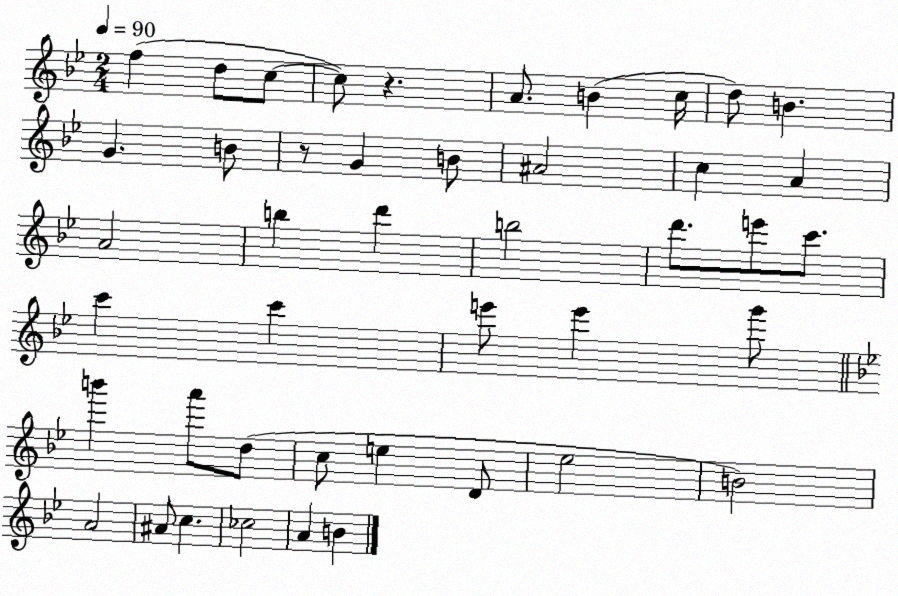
X:1
T:
M:2/4
L:1/8
Q:1/4=90
K:Bb
(f2 d c- | c) z3 | A3/2 (=B2 c/2 | d) =B3 |
G3 =B | z G2 =B | ^A4 | c2 A2 |
A4 | =b2 d'2 | =b4 | d'3/2 =e' c'3/2 |
c'2 c'2 | =e' =e'2 g' ||
K:Gm
=b'2 a' (d | c =e2 D | e4 | =B4) |
A4 | ^A c3 | _c4 | A2 =B2 |]